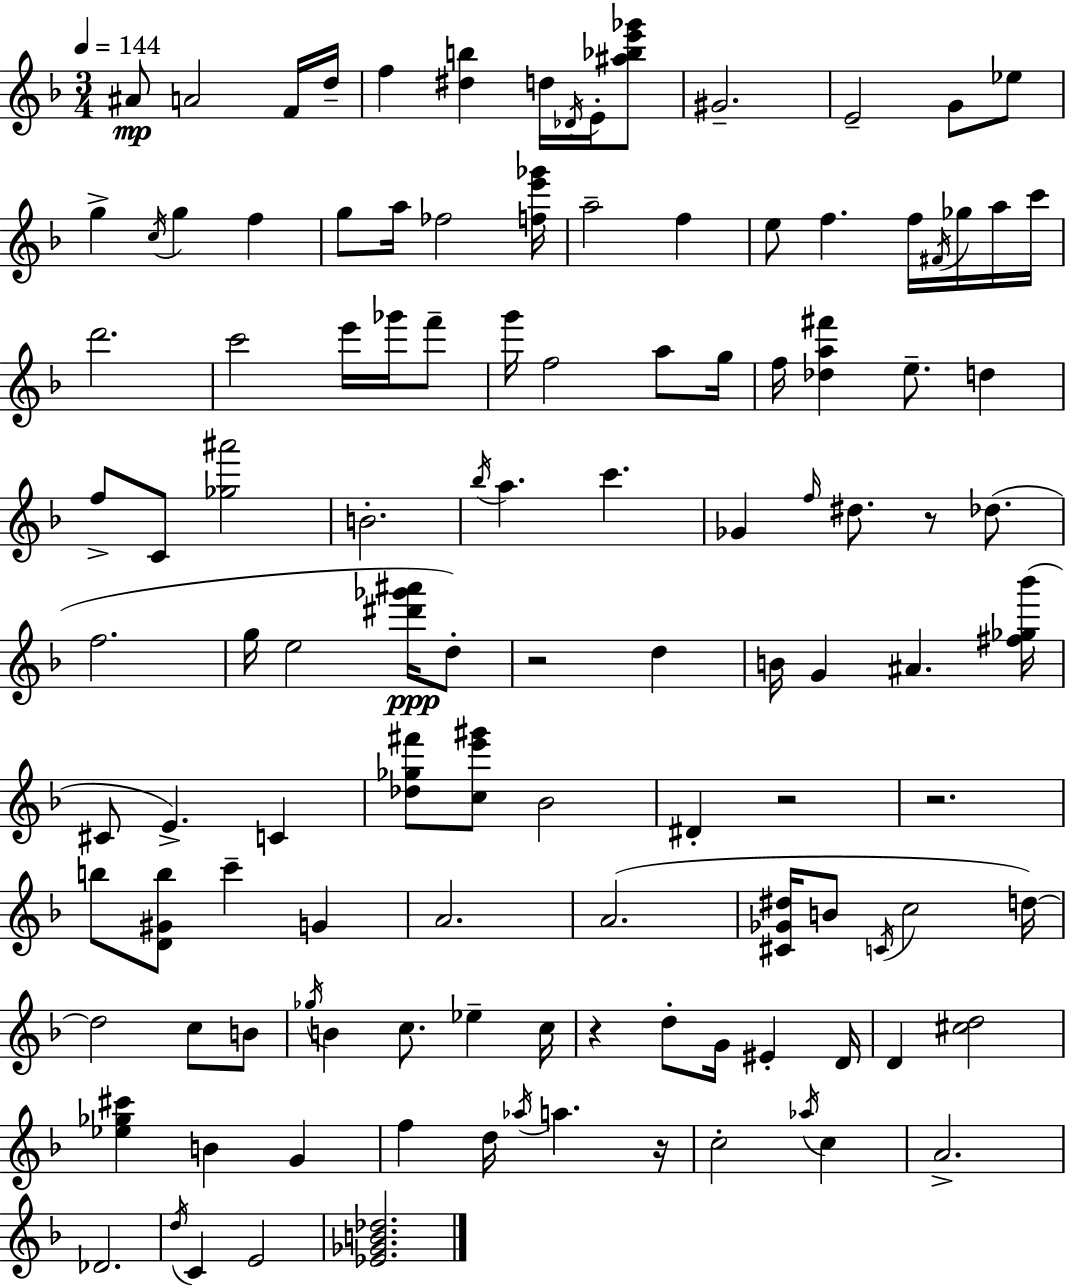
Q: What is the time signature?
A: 3/4